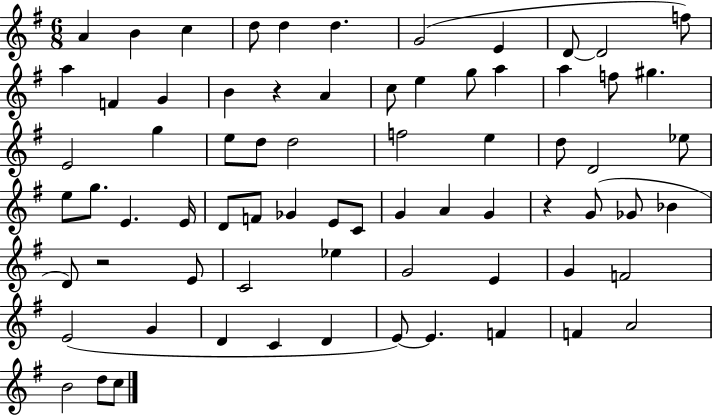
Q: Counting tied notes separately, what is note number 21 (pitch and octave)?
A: A5